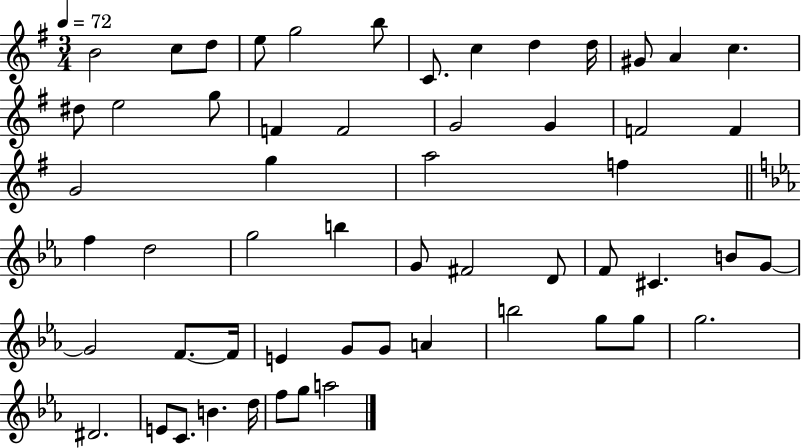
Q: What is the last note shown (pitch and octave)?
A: A5